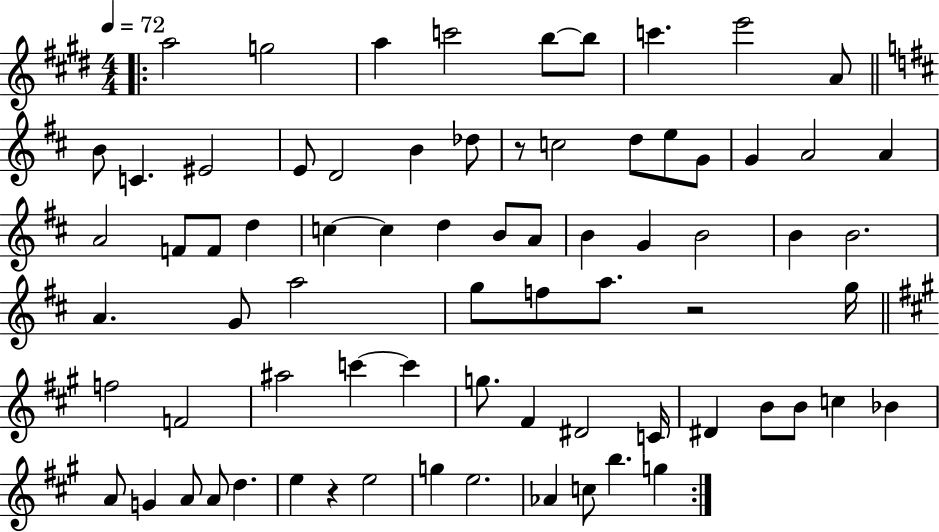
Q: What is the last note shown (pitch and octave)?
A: G5